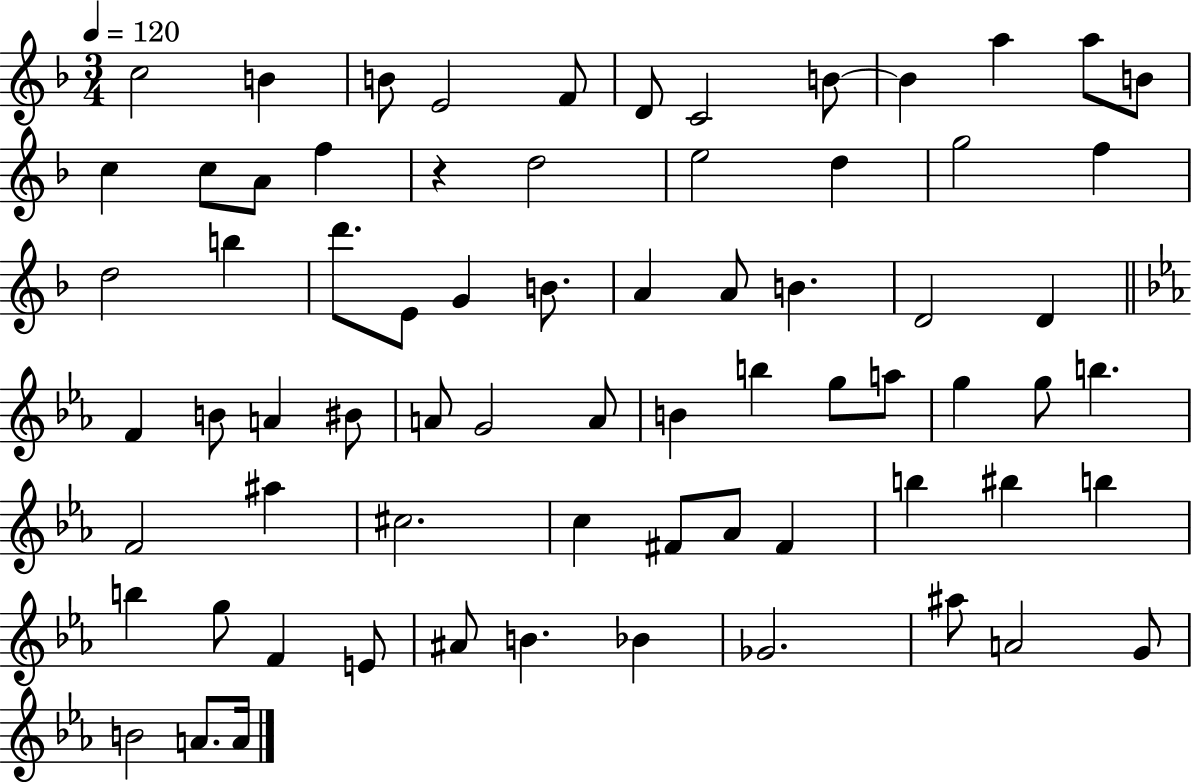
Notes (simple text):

C5/h B4/q B4/e E4/h F4/e D4/e C4/h B4/e B4/q A5/q A5/e B4/e C5/q C5/e A4/e F5/q R/q D5/h E5/h D5/q G5/h F5/q D5/h B5/q D6/e. E4/e G4/q B4/e. A4/q A4/e B4/q. D4/h D4/q F4/q B4/e A4/q B#4/e A4/e G4/h A4/e B4/q B5/q G5/e A5/e G5/q G5/e B5/q. F4/h A#5/q C#5/h. C5/q F#4/e Ab4/e F#4/q B5/q B#5/q B5/q B5/q G5/e F4/q E4/e A#4/e B4/q. Bb4/q Gb4/h. A#5/e A4/h G4/e B4/h A4/e. A4/s